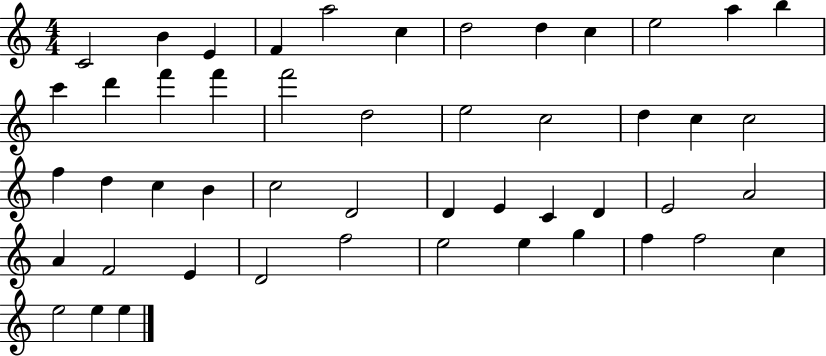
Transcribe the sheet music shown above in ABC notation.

X:1
T:
M:4/4
L:1/8
K:C
C4 B2 E2 | F2 a4 c2 | d4 d2 c2 | e4 a2 b2 |
c'2 d'2 f'2 f'2 | f'4 d4 | e4 c4 | d2 c2 c4 |
f2 d2 c2 B2 | c4 D4 | D2 E2 C2 D2 | E4 A4 |
A2 F4 E2 | D4 f4 | e4 e2 g2 | f2 f4 c2 |
e4 e2 e2 |]